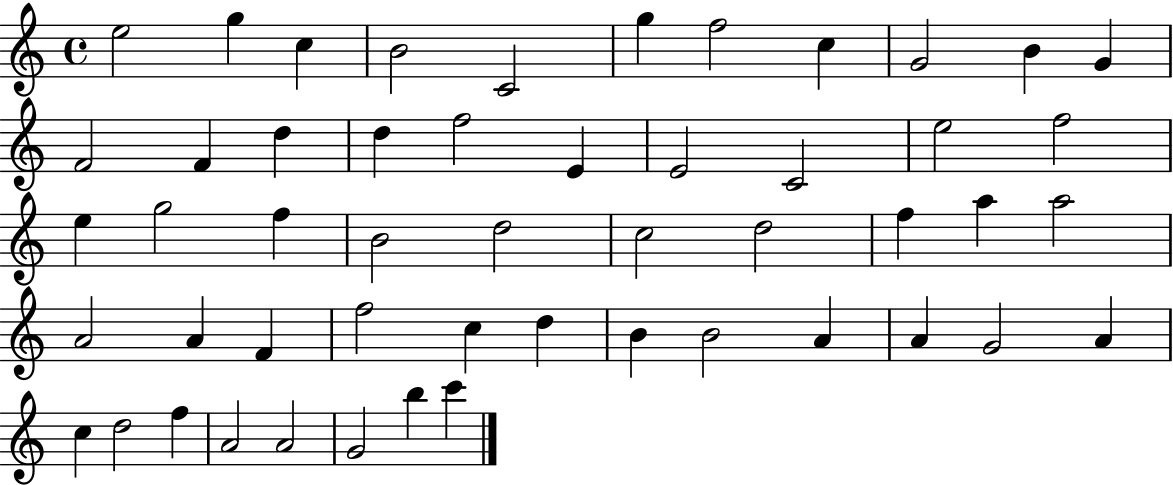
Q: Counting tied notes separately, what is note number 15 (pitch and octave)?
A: D5